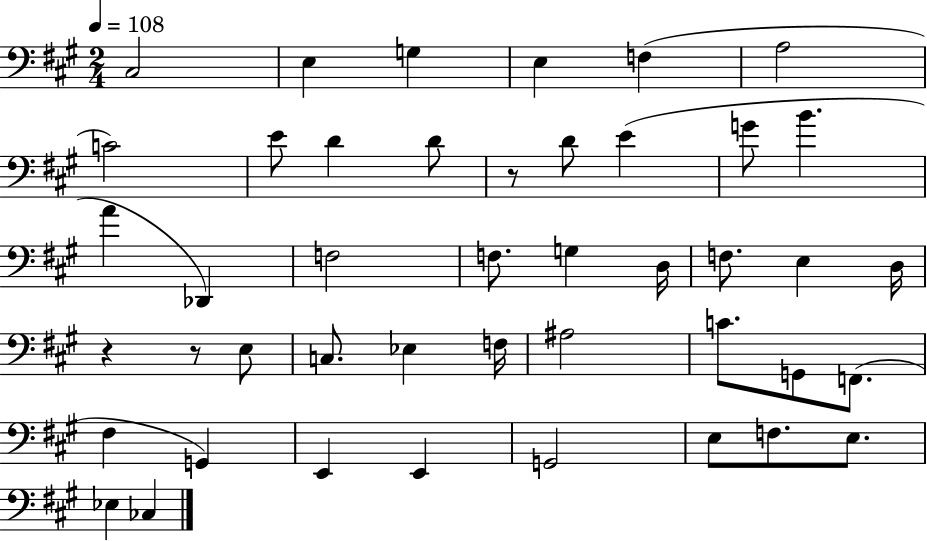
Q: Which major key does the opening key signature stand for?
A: A major